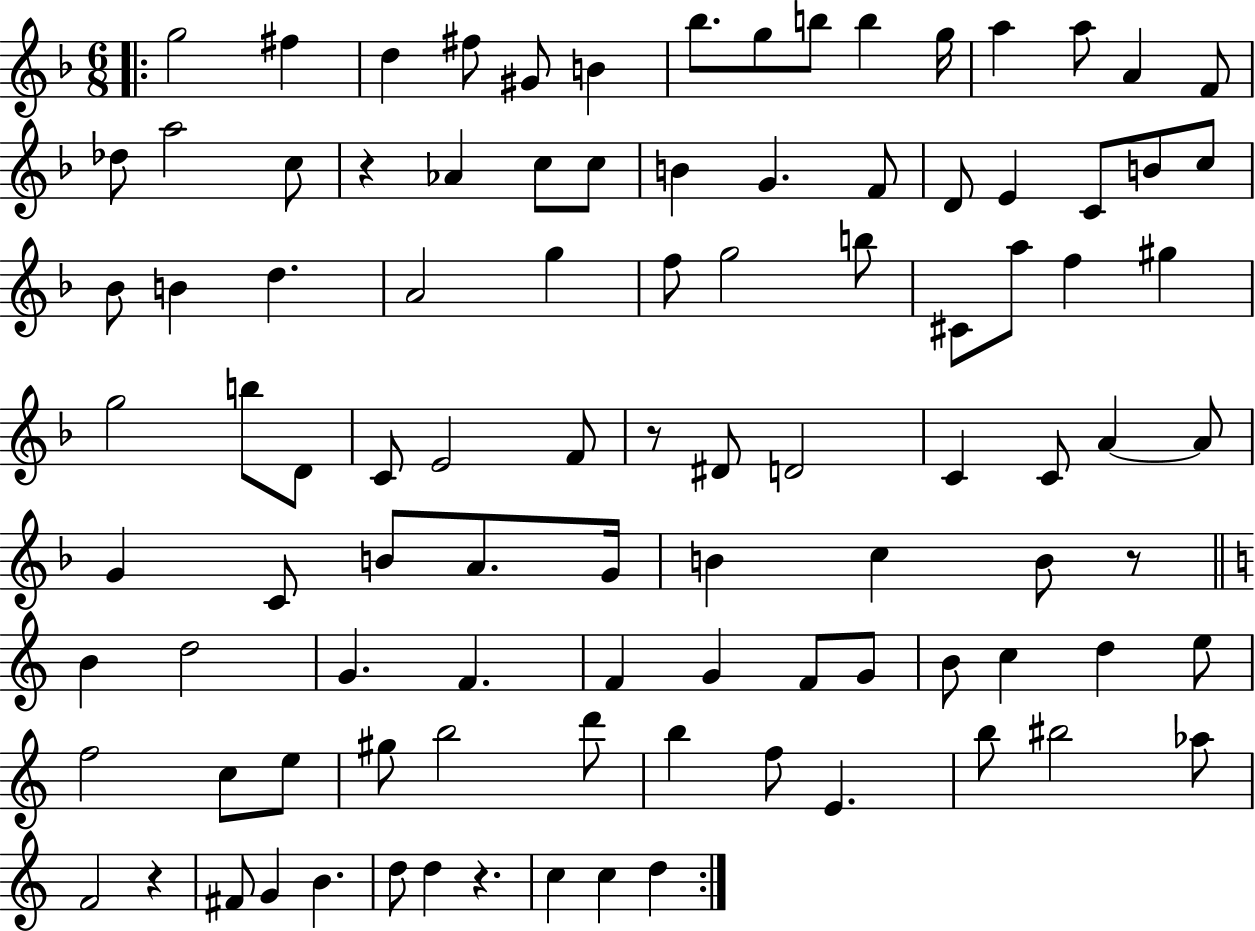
G5/h F#5/q D5/q F#5/e G#4/e B4/q Bb5/e. G5/e B5/e B5/q G5/s A5/q A5/e A4/q F4/e Db5/e A5/h C5/e R/q Ab4/q C5/e C5/e B4/q G4/q. F4/e D4/e E4/q C4/e B4/e C5/e Bb4/e B4/q D5/q. A4/h G5/q F5/e G5/h B5/e C#4/e A5/e F5/q G#5/q G5/h B5/e D4/e C4/e E4/h F4/e R/e D#4/e D4/h C4/q C4/e A4/q A4/e G4/q C4/e B4/e A4/e. G4/s B4/q C5/q B4/e R/e B4/q D5/h G4/q. F4/q. F4/q G4/q F4/e G4/e B4/e C5/q D5/q E5/e F5/h C5/e E5/e G#5/e B5/h D6/e B5/q F5/e E4/q. B5/e B#5/h Ab5/e F4/h R/q F#4/e G4/q B4/q. D5/e D5/q R/q. C5/q C5/q D5/q